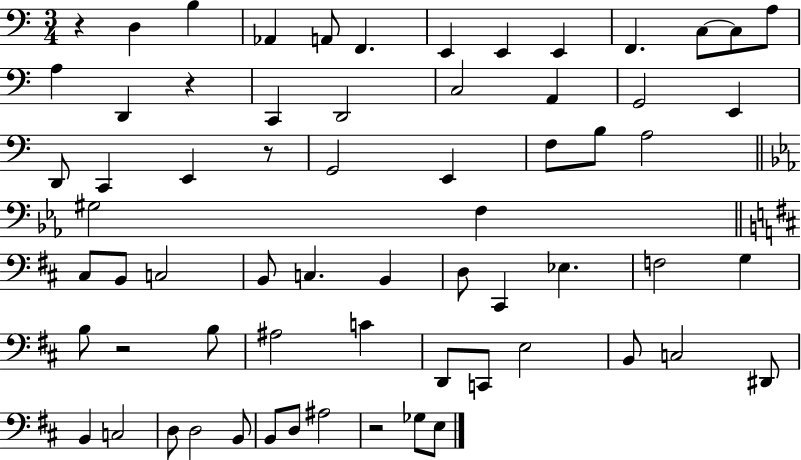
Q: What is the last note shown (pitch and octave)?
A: E3